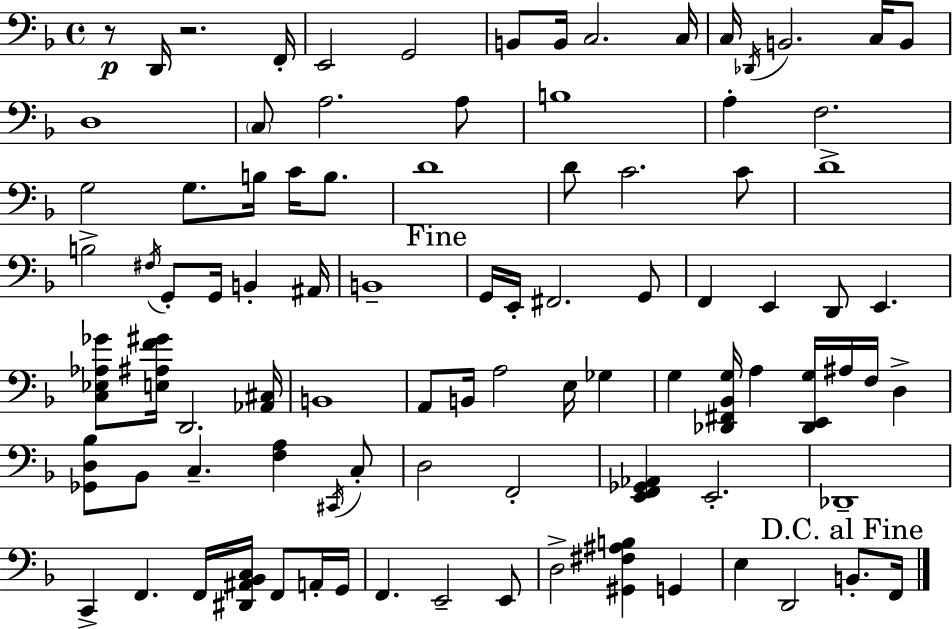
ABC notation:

X:1
T:
M:C
L:1/8
K:Dm clef=bass
!p!z D,,/2 z6 .F,,/2 | E,,4 G,,4 | =B,, =B,,/2 C,6 C,/2 | C,/2 {/_D,,/2} =B,,6 C,/2 =B,, |
D,8 | C, A,6 A, | =B,8 | .A,2 F,6 |
G,4 G,3/2 =B,/2 C/2 =B,3/2 | D8 | D C6 C | !accent!D8 |
!accent!=B,4 {/^F,/2} .G,, G,,/2 .=B,,2 ^A,,/2 | !tenuto!=B,,8 "^Fine"| G,,/2 .E,,/2 ^F,,6 G,, | F,,2 E,,2 D,, E,,3 |
[C,_E,_A,_G] [=E,^A,F^G]/2 D,,6 [_A,,^C,]/2 | =B,,8 | A,, =B,,/2 A,4 E,/2 _G,2 | G,2 [_D,,^F,,B,,G,]/2 A,2 [_D,,E,,G,]/2 ^A,/2 =F,/2 !accent!=D,2 |
[_G,,D,B,] B,, !tenuto!C,3 [F,A,]2 {/^C,,/2} .=C, | D,4 .F,,4 | [E,,F,,_G,,_A,,]2 .E,,6 | !tenuto!_D,,8 |
!accent!C,,2 F,,3 F,,/2 [^D,,^A,,B,,C,]/2 F,, .=A,,/2 G,,/2 | F,,3 !tenuto!E,,4 E,, | !accent!D,4 [^G,,^F,^A,=B,]2 =G,,2 | E,2 D,,4 .=B,,3/2 F,,/2 "^D.C. al Fine"|]